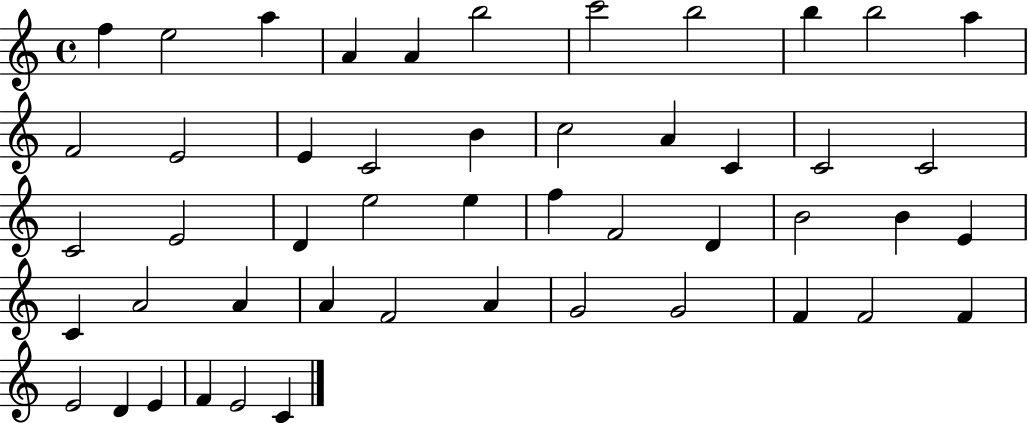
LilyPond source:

{
  \clef treble
  \time 4/4
  \defaultTimeSignature
  \key c \major
  f''4 e''2 a''4 | a'4 a'4 b''2 | c'''2 b''2 | b''4 b''2 a''4 | \break f'2 e'2 | e'4 c'2 b'4 | c''2 a'4 c'4 | c'2 c'2 | \break c'2 e'2 | d'4 e''2 e''4 | f''4 f'2 d'4 | b'2 b'4 e'4 | \break c'4 a'2 a'4 | a'4 f'2 a'4 | g'2 g'2 | f'4 f'2 f'4 | \break e'2 d'4 e'4 | f'4 e'2 c'4 | \bar "|."
}